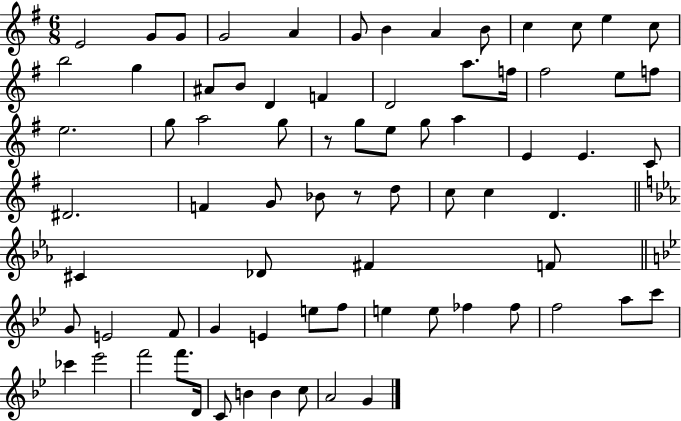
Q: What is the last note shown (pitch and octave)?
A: G4